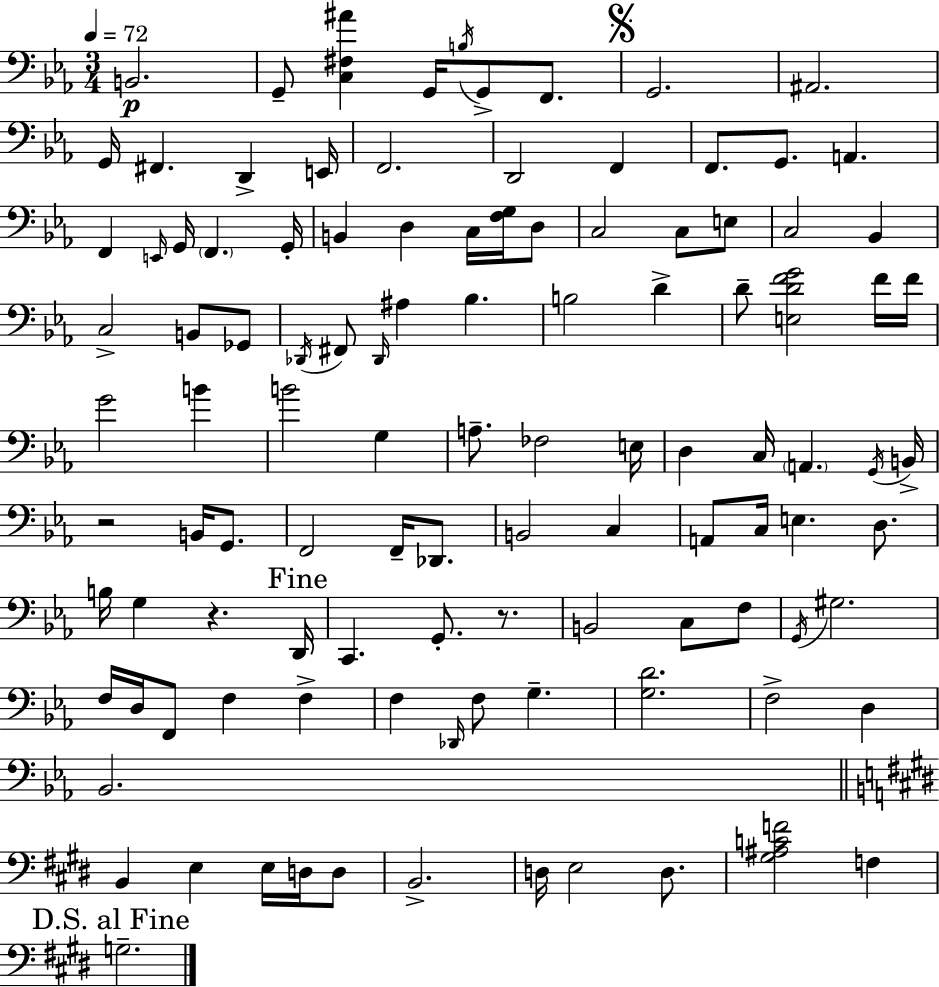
B2/h. G2/e [C3,F#3,A#4]/q G2/s {B3/s} G2/e F2/e. G2/h. A#2/h. G2/s F#2/q. D2/q E2/s F2/h. D2/h F2/q F2/e. G2/e. A2/q. F2/q {E2/s} G2/s F2/q. G2/s B2/q D3/q C3/s [F3,G3]/s D3/e C3/h C3/e E3/e C3/h Bb2/q C3/h B2/e Gb2/e {Db2/s} F#2/e {Db2/s} A#3/q Bb3/q. B3/h D4/q D4/e [E3,D4,F4,G4]/h F4/s F4/s G4/h B4/q B4/h G3/q A3/e. Fb3/h E3/s D3/q C3/s A2/q. {G2/s} B2/s R/h B2/s G2/e. F2/h F2/s Db2/e. B2/h C3/q A2/e C3/s E3/q. D3/e. B3/s G3/q R/q. D2/s C2/q. G2/e. R/e. B2/h C3/e F3/e {G2/s} G#3/h. F3/s D3/s F2/e F3/q F3/q F3/q {Db2/s} F3/e G3/q. [G3,D4]/h. F3/h D3/q Bb2/h. B2/q E3/q E3/s D3/s D3/e B2/h. D3/s E3/h D3/e. [G#3,A#3,C4,F4]/h F3/q G3/h.